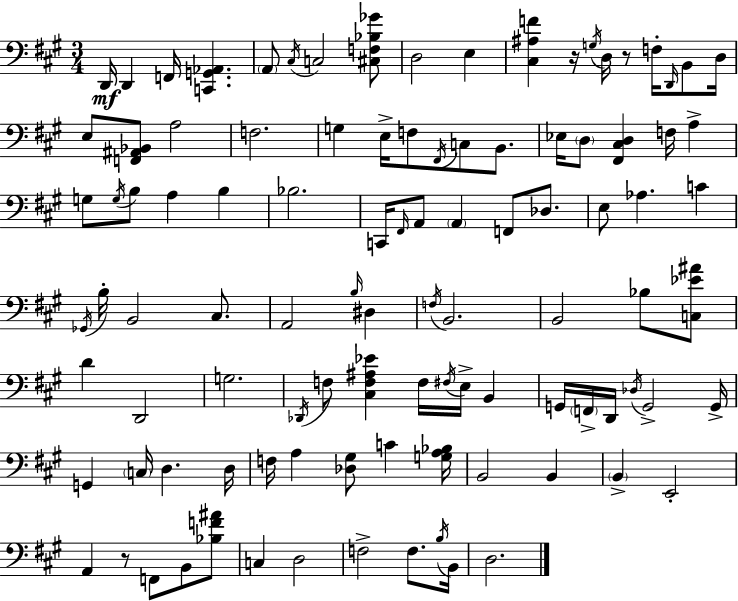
X:1
T:
M:3/4
L:1/8
K:A clef=bass
!mf!D,,/2 D,,2 =F,,/2 [=C,,=G,,_A,,]3 | A,, {/C,/2} =C,4 [^C,=F,_B,_G] | D,4 E,2 | [C,^A,=F]2 z/2 {/=G,/2} D,/2 z .=F,/2 {D,,/2} B,, D,/2 |
E, [=F,,^A,,_B,,] =A,4 | =F,6 | =G,2 !accent!E,/2 =F, {/^F,,/2} =C, B,,3/2 | _E,/2 D, [F,,C,D,]2 =F,/2 !accent!A,2 |
=G, {/=G,/2} B, A,2 B,2 | _B,6 | =C,,/2 {F,,/2} A,, A,,2 =F,, _D,3/2 | E, _A,3 =C2 |
{/_G,,/2} .B,/2 B,,4 C,3/2 | A,,4 {B,/2} ^D,2 | {/=F,/2} B,,6 | B,,4 _B, [=C,_E^A] |
D2 D,,4 | =G,6 | {/_D,,/2} =F, [C,=F,^A,_E]2 =F,/2 {/^F,/2} !accent!=E,/2 B,,2 | =G,,/2 !accent!=F,,/2 D,,/2 {/_D,/2} !accent!=G,,4 !accent!=G,,/2 |
=G,,2 =C,/2 D,3 D,/2 | =F,/2 A,2 [_D,G,] =C2 [=G,A,_B,]/2 | B,,4 B,,2 | !accent!B,,2 .E,,4 |
A,,2 z =F,, B,, [_B,=F^A] | =C,2 D,4 | !accent!=F,4 =F,3/2 {/B,/2} B,,/2 | D,6 |]